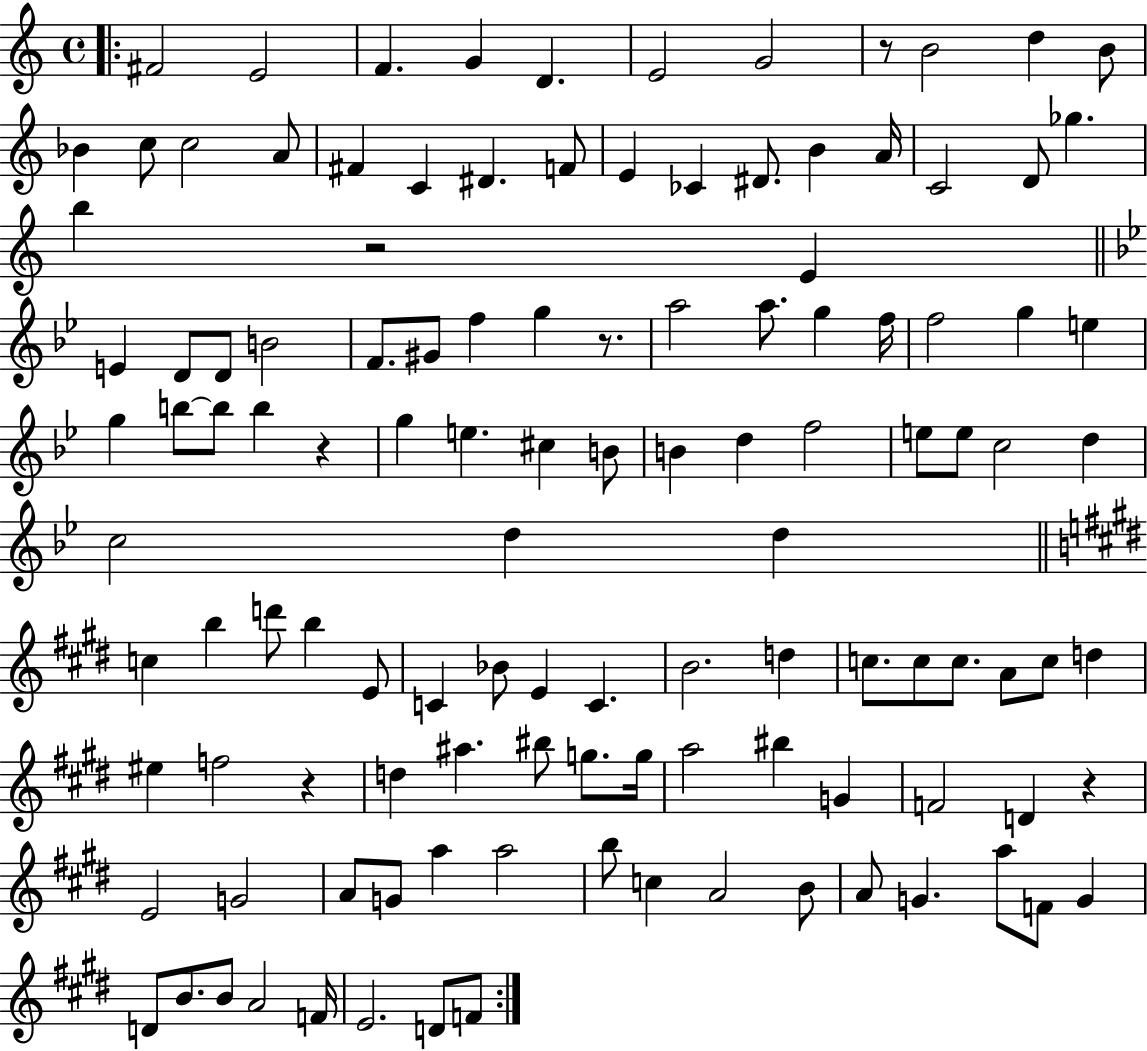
X:1
T:
M:C
L:1/8
K:C
|: ^F4 E4 | F3 G2 D3 | E4 G4 | z B4 d2 B |
_B2 c c4 A | ^F2 C2 ^D3 =F | E2 _C2 ^D3/2 B2 A/2 | C4 D _g3 |
b2 z4 E2 ||
K:Bb
=E2 D D =B4 | F3/2 ^G f2 =g2 z3/2 | a4 a3/2 g2 f/2 | f4 g2 =e2 |
g2 =b- =b =b2 z2 | g2 =e3 ^c2 =B | =B2 d2 f4 | =e =e c4 d2 |
c4 d2 d2 ||
K:E
=c2 b2 =d' b2 E | =C2 _B E2 =C3 | B6 =d2 | =c3/2 =c =c3/2 A =c =d2 |
^e2 =f4 z2 | =d2 ^a3 ^b =g3/2 =g/2 | a4 ^b2 =G2 | =F4 =D2 z2 |
E4 =G4 | A =G a2 a4 | b =c2 A4 B | A =G3 a =F =G2 |
=D B3/2 B A4 =F/2 | E6 =D =F :|